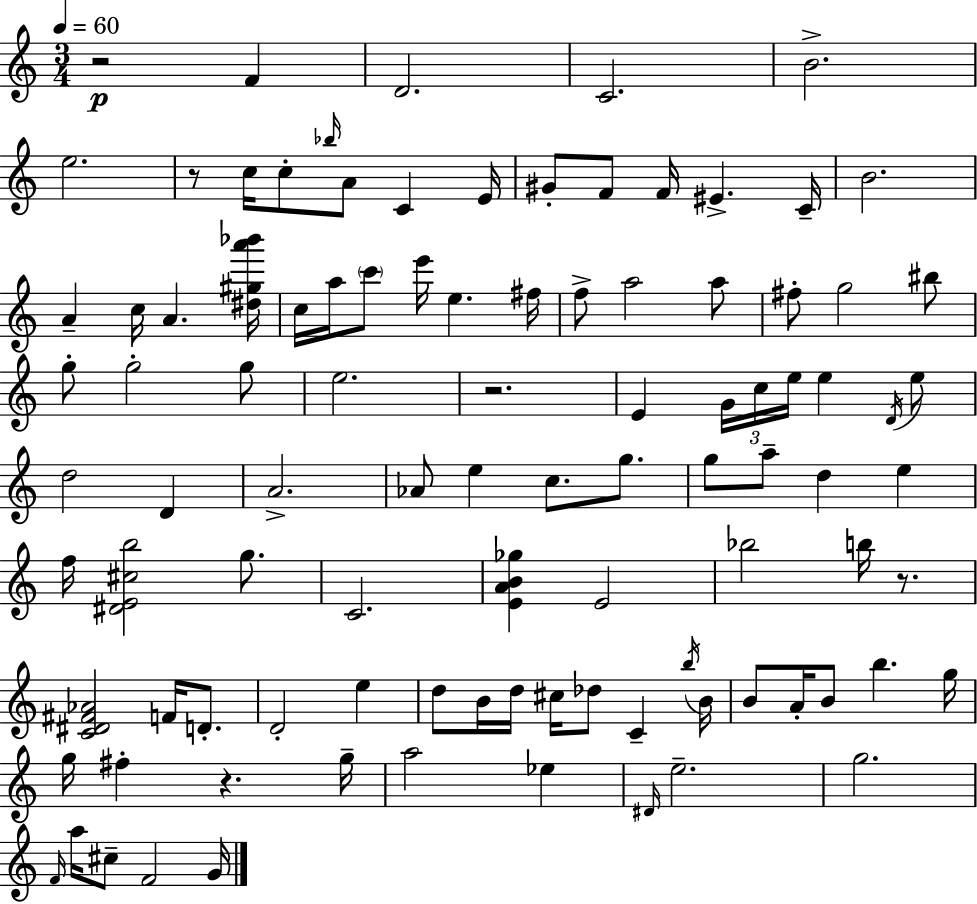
{
  \clef treble
  \numericTimeSignature
  \time 3/4
  \key a \minor
  \tempo 4 = 60
  r2\p f'4 | d'2. | c'2. | b'2.-> | \break e''2. | r8 c''16 c''8-. \grace { bes''16 } a'8 c'4 e'16 | gis'8-. f'8 f'16 eis'4.-> c'16-- | b'2. | \break a'4-- c''16 a'4. <dis'' gis'' a''' bes'''>16 | c''16 a''16 \parenthesize c'''8 e'''16 e''4. fis''16 | f''8-> a''2 a''8 | fis''8-. g''2 bis''8 | \break g''8-. g''2-. g''8 | e''2. | r2. | e'4 \tuplet 3/2 { g'16 c''16 e''16 } e''4 \acciaccatura { d'16 } e''8 | \break d''2 d'4 | a'2.-> | aes'8 e''4 c''8. g''8. | g''8 a''8-- d''4 e''4 | \break f''16 <dis' e' cis'' b''>2 g''8. | c'2. | <e' a' b' ges''>4 e'2 | bes''2 b''16 r8. | \break <c' dis' fis' aes'>2 f'16 d'8.-. | d'2-. e''4 | d''8 b'16 d''16 cis''16 des''8 c'4-- \acciaccatura { b''16 } b'16 | b'8 a'16-. b'8 b''4. g''16 | \break g''16 fis''4-. r4. g''16-- | a''2 ees''4 | \grace { dis'16 } e''2.-- | g''2. | \break \grace { f'16 } a''16 cis''8-- f'2 g'16 | \bar "|."
}